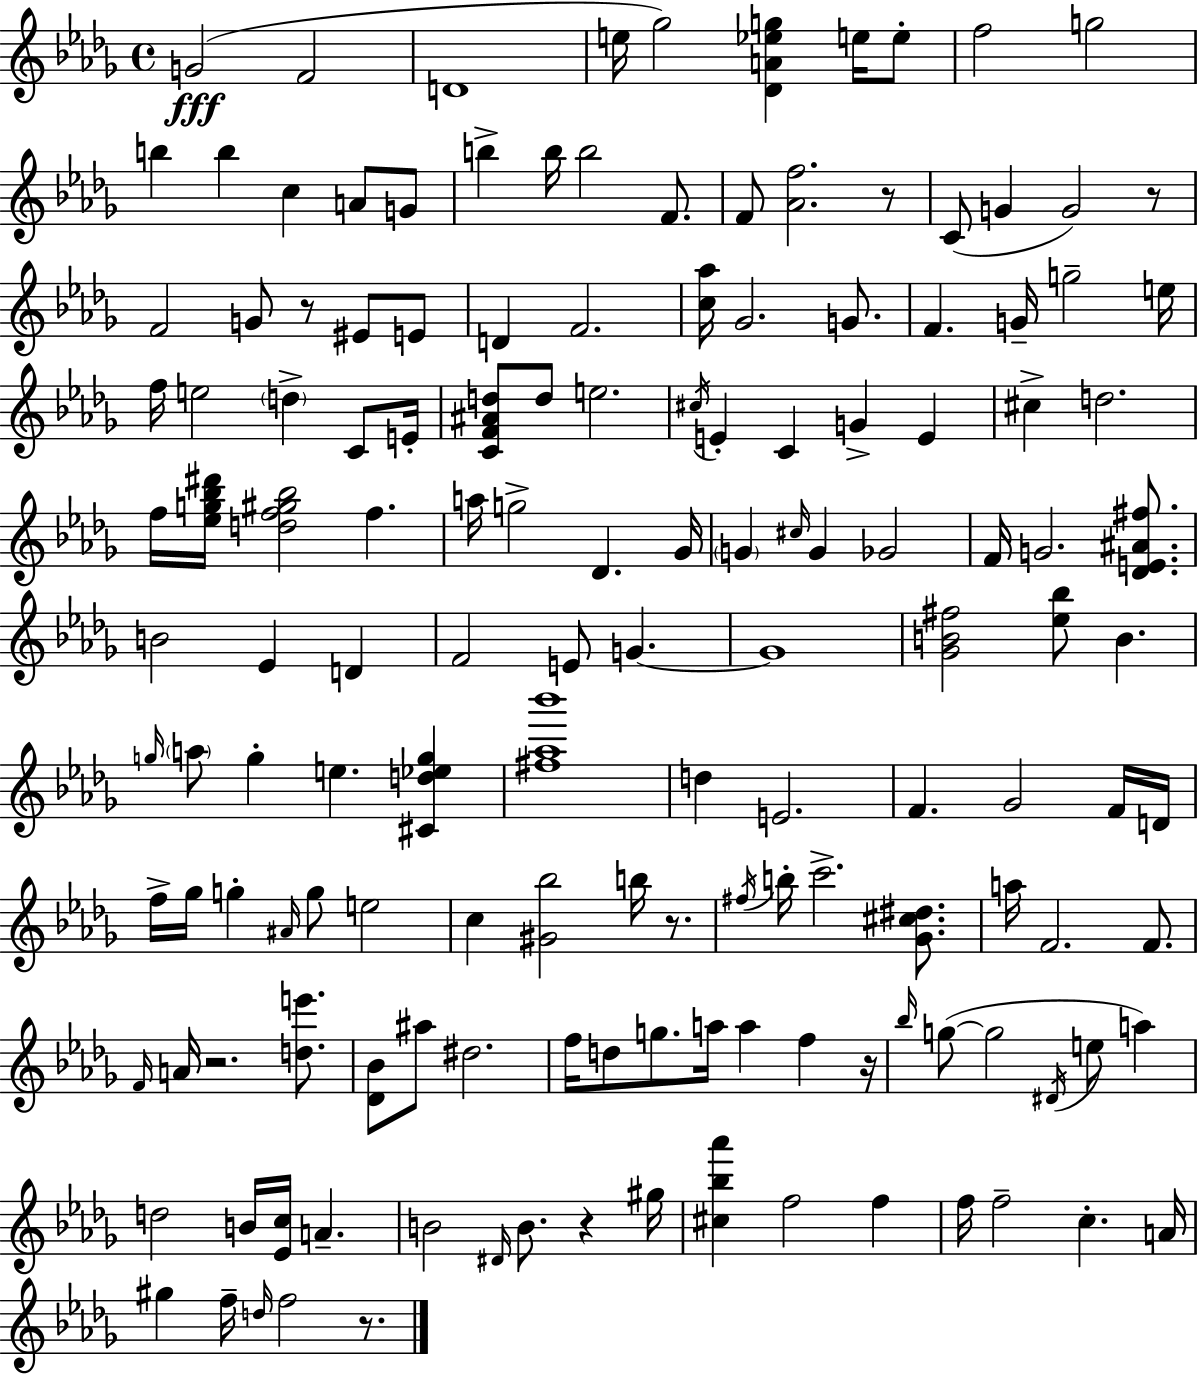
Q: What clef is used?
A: treble